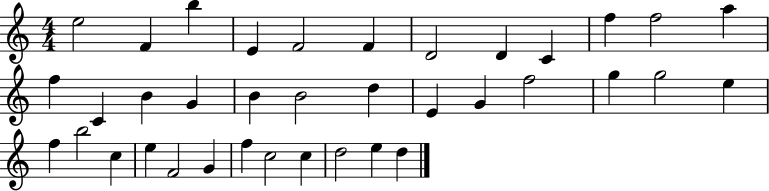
E5/h F4/q B5/q E4/q F4/h F4/q D4/h D4/q C4/q F5/q F5/h A5/q F5/q C4/q B4/q G4/q B4/q B4/h D5/q E4/q G4/q F5/h G5/q G5/h E5/q F5/q B5/h C5/q E5/q F4/h G4/q F5/q C5/h C5/q D5/h E5/q D5/q